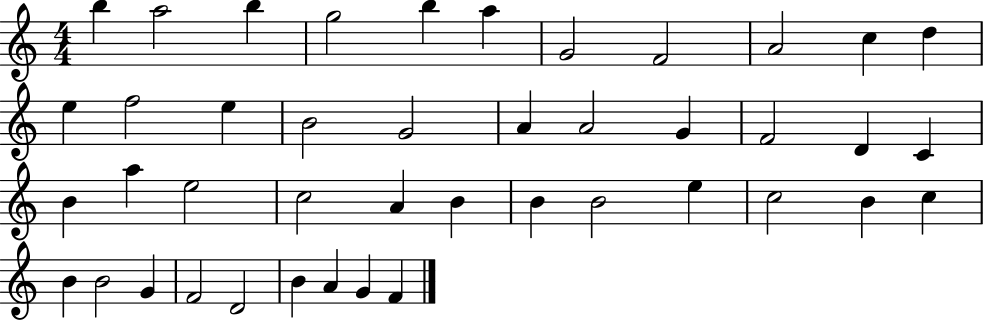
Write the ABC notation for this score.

X:1
T:
M:4/4
L:1/8
K:C
b2 a4 b2 | g4 b2 a2 | G4 F4 | A4 c2 d2 |
e2 f4 e2 | B4 G4 | A2 A4 G2 | F4 D2 C2 |
B2 a2 e4 | c4 A2 B2 | B2 B4 e2 | c4 B2 c2 |
B2 B4 G2 | F4 D4 | B2 A2 G2 F2 |]